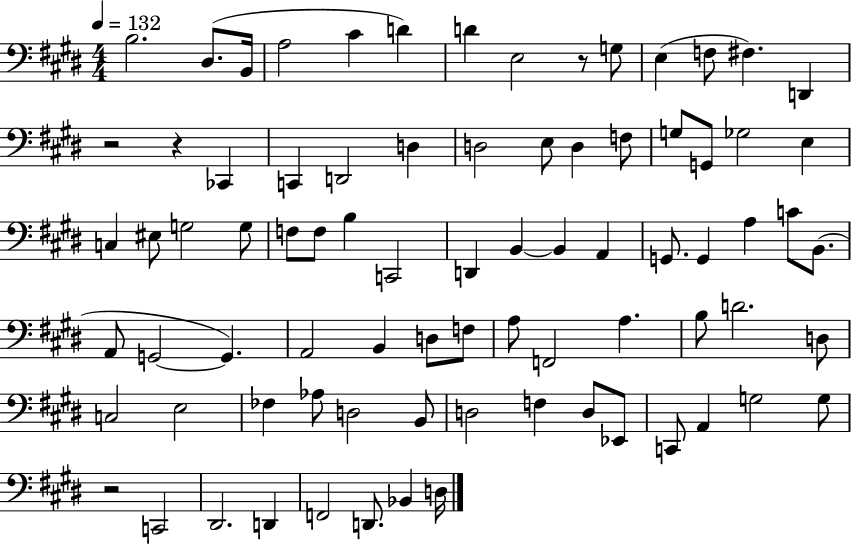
X:1
T:
M:4/4
L:1/8
Q:1/4=132
K:E clef=bass
B,6 (D,3/2 B,,/2 | A,4 C2 =D2) | =D2 E,4 z =G, | (E,2 =F, ^F,3) =D,,2 |
z4 z2 _C,,2 | =C,,2 =D,,4 =D,2 | =D,4 E, =D,2 =F, | =G, =G,, _G,4 E,2 |
=C,2 ^E, =G,4 =G, | =F, =F, B,2 =C,,4 | =D,,2 B,,2- B,,2 A,,2 | =G,,3/2 =G,,2 A,2 =C (B,,3/2 |
A,, =G,,4- =G,,3) | A,,4 B,,2 =D, =F, | A, =F,,4 A,3 | B, =D6 =D, |
=C,4 E,4 | _F,2 _A, =D,4 B,, | =D,4 =F,2 =D, _E,, | =C,, A,,2 =G,4 =G, |
z4 =C,,4 | D,,6 =D,,2 | =F,,4 =D,,3/2 _B,,2 =D,/2 |]